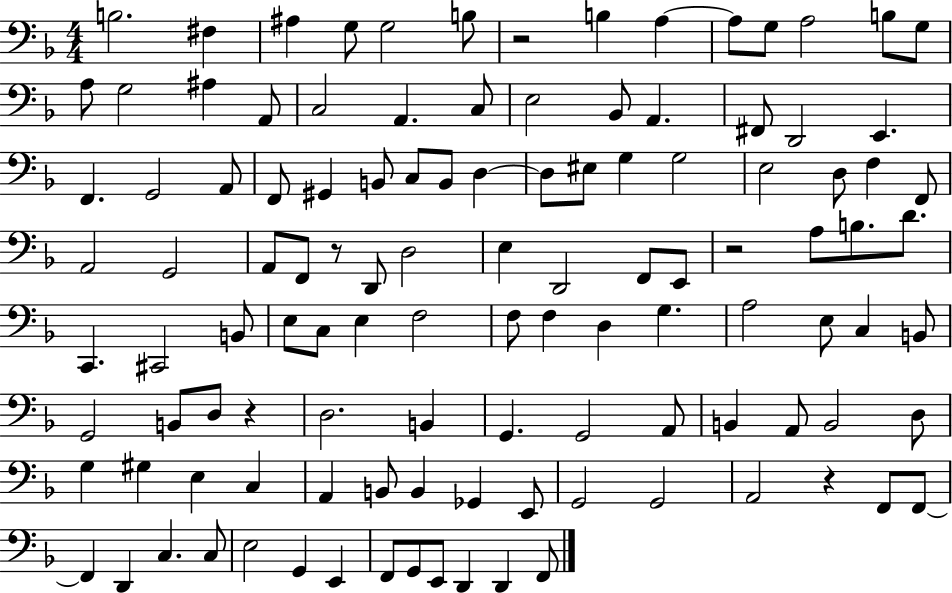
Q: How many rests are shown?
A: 5